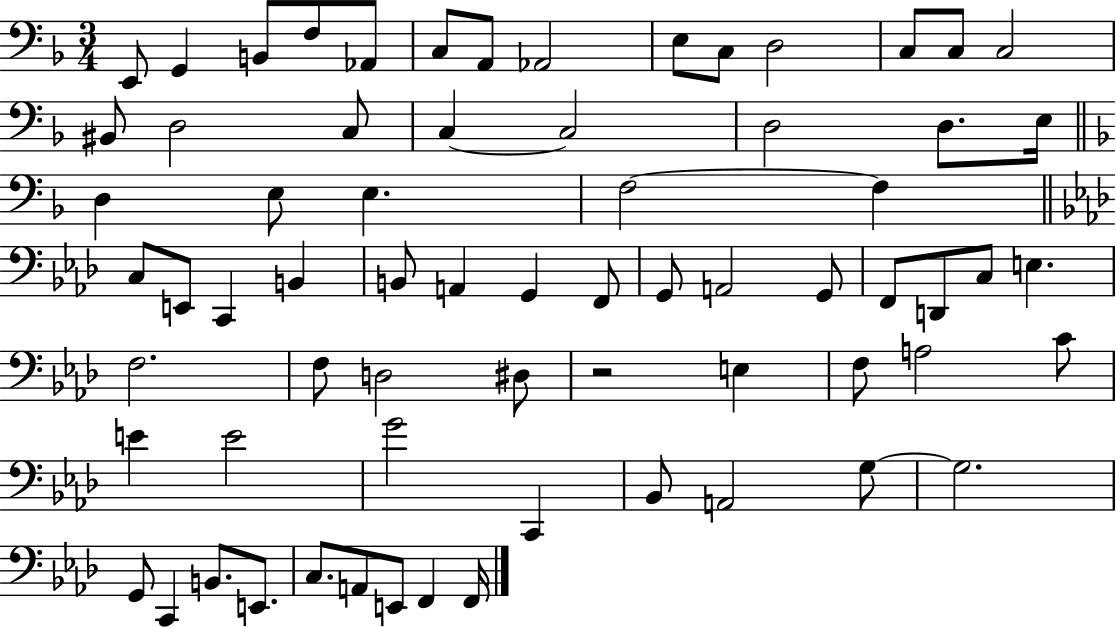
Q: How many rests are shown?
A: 1